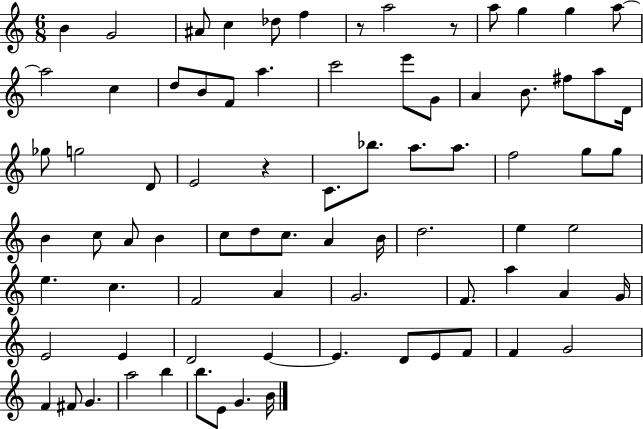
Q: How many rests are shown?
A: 3